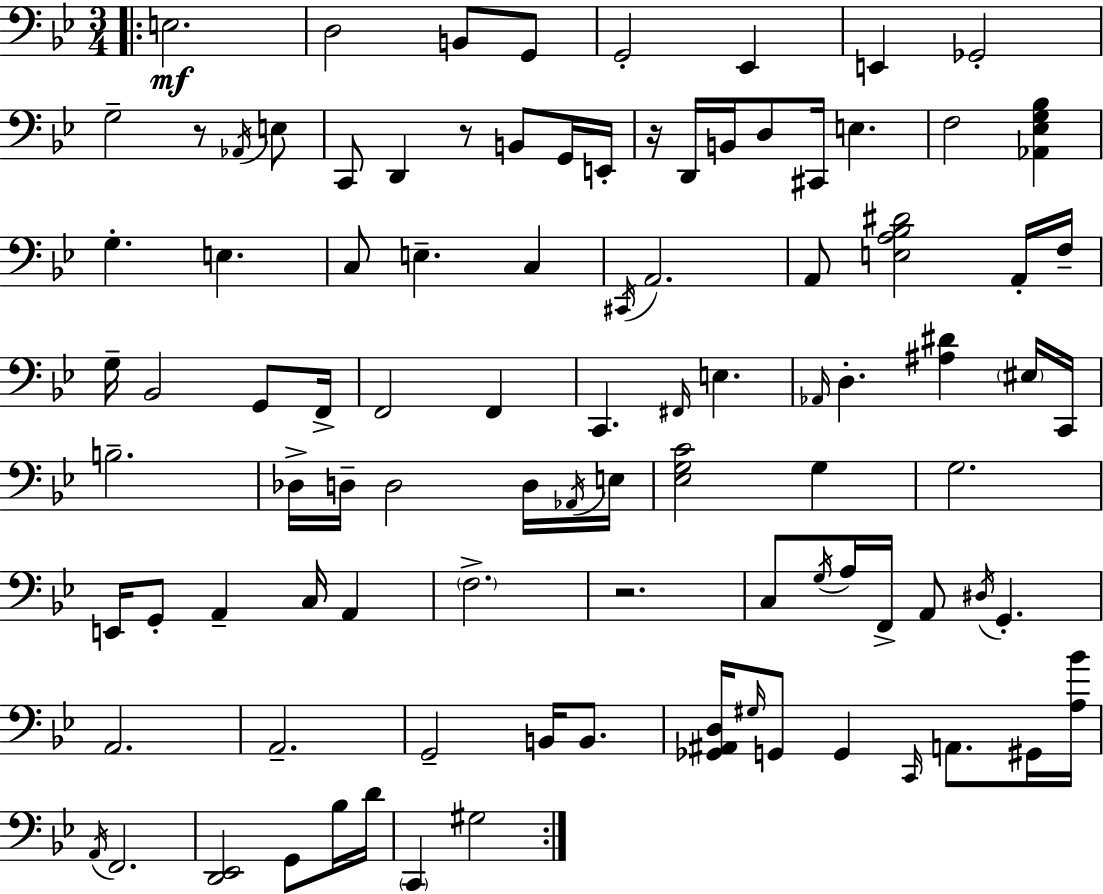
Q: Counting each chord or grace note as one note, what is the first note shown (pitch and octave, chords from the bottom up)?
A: E3